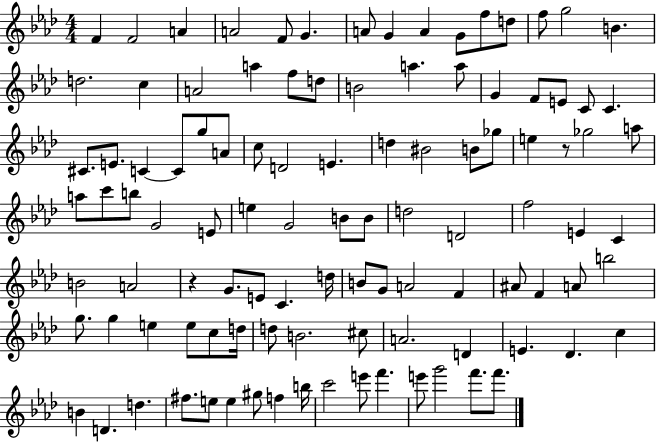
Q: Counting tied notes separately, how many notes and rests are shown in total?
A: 105